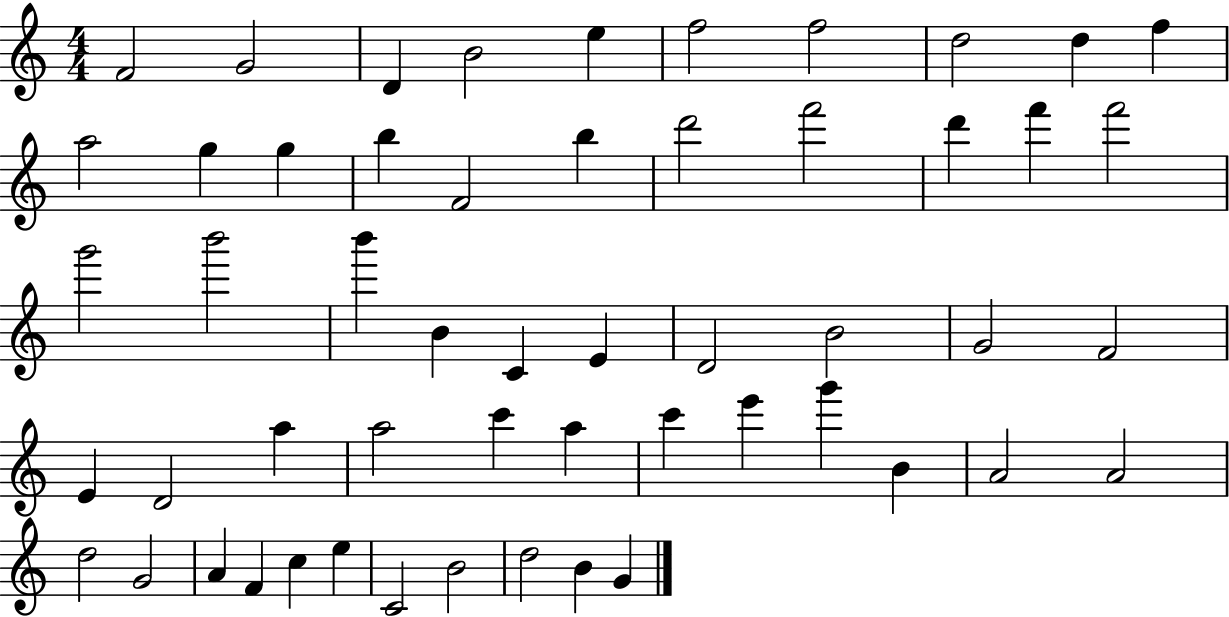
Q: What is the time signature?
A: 4/4